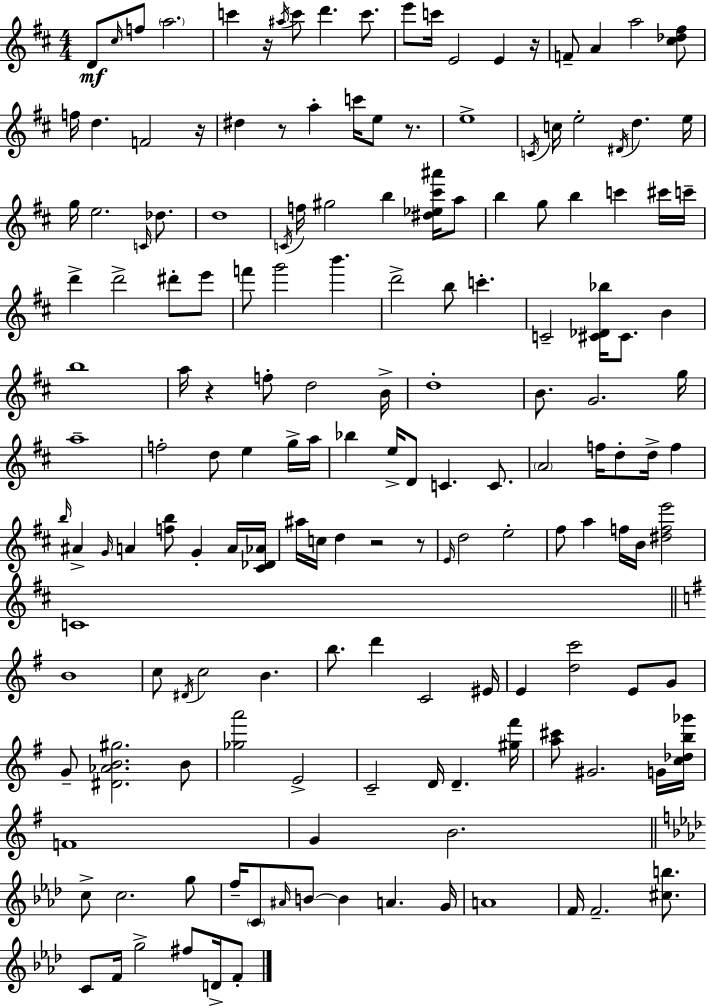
{
  \clef treble
  \numericTimeSignature
  \time 4/4
  \key d \major
  d'8\mf \grace { cis''16 } f''8 \parenthesize a''2. | c'''4 r16 \acciaccatura { ais''16 } c'''8 d'''4. c'''8. | e'''8 c'''16 e'2 e'4 r16 | f'8-- a'4 a''2 <cis'' des'' fis''>8 | \break f''16 d''4. f'2 r16 | dis''4 r8 a''4-. c'''16 e''8 r8. | e''1-> | \acciaccatura { c'16 } c''16 e''2-. \acciaccatura { dis'16 } d''4. e''16 | \break g''16 e''2. \grace { c'16 } des''8. | d''1 | \acciaccatura { c'16 } f''16 gis''2 b''4 <dis'' ees'' cis''' ais'''>16 a''8 | b''4 g''8 b''4 c'''4 cis'''16 c'''16-- | \break d'''4-> d'''2-> dis'''8-. e'''8 | f'''8 g'''2 b'''4. | d'''2-> b''8 c'''4.-. | c'2-- <cis' des' bes''>16 cis'8. b'4 | \break b''1 | a''16 r4 f''8-. d''2 b'16-> | d''1-. | b'8. g'2. g''16 | \break a''1-- | f''2-. d''8 e''4 g''16-> a''16 | bes''4 e''16-> d'8 c'4. c'8. | \parenthesize a'2 f''16 d''8-. d''16-> f''4 | \break \grace { b''16 } ais'4-> \grace { g'16 } a'4 <f'' b''>8 g'4-. a'16 <cis' des' aes'>16 | ais''16 c''16 d''4 r2 r8 | \grace { e'16 } d''2 e''2-. | fis''8 a''4 f''16 b'16 <dis'' f'' e'''>2 | \break c'1 | \bar "||" \break \key g \major b'1 | c''8 \acciaccatura { dis'16 } c''2 b'4. | b''8. d'''4 c'2 eis'16 | e'4 <d'' c'''>2 e'8 g'8 | \break g'8-- <dis' aes' b' gis''>2. b'8 | <ges'' a'''>2 e'2-> | c'2-- d'16 d'4.-- <gis'' fis'''>16 | <a'' cis'''>8 gis'2. g'16 <c'' des'' b'' ges'''>16 | \break f'1 | g'4 b'2. | \bar "||" \break \key f \minor c''8-> c''2. g''8 | f''16-- \parenthesize c'8 \grace { ais'16 } b'8~ b'4 a'4. g'16 | a'1 | f'16 f'2.-- <cis'' b''>8. | \break c'8 f'16 g''2-> fis''8 d'16-> f'8-. | \bar "|."
}